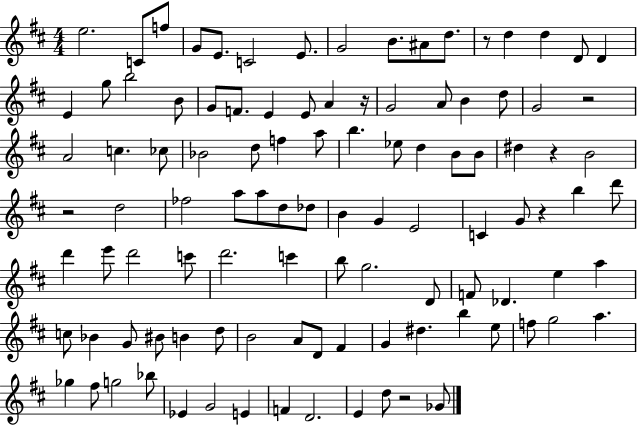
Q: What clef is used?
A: treble